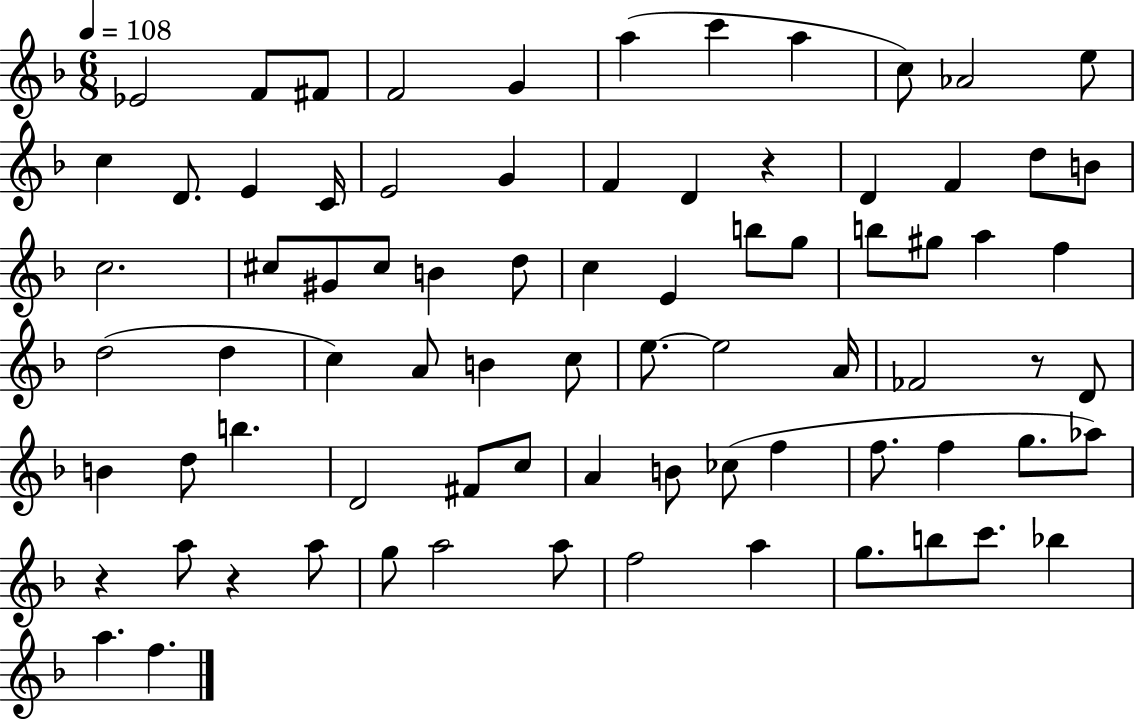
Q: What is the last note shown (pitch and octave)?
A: F5